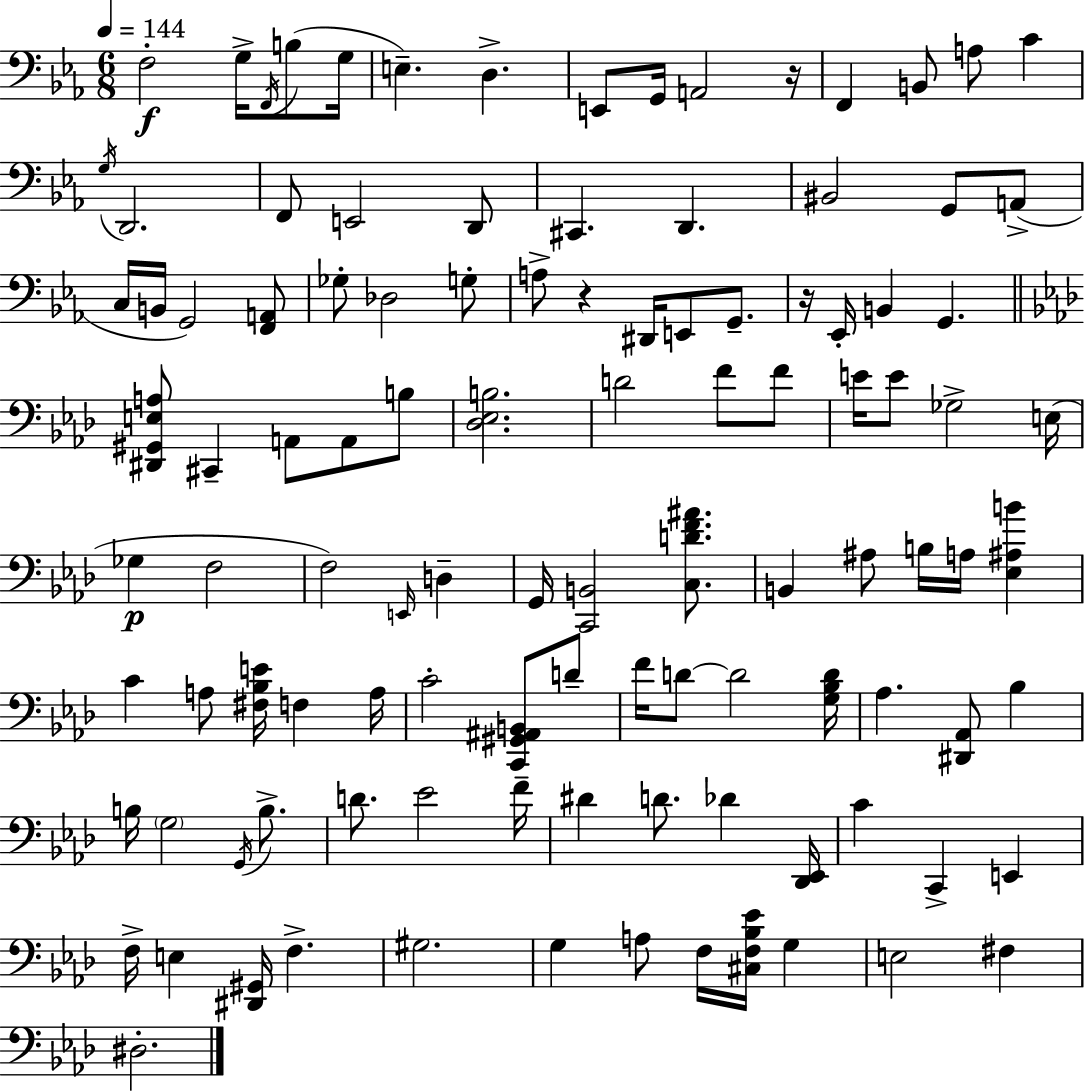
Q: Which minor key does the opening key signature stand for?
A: C minor